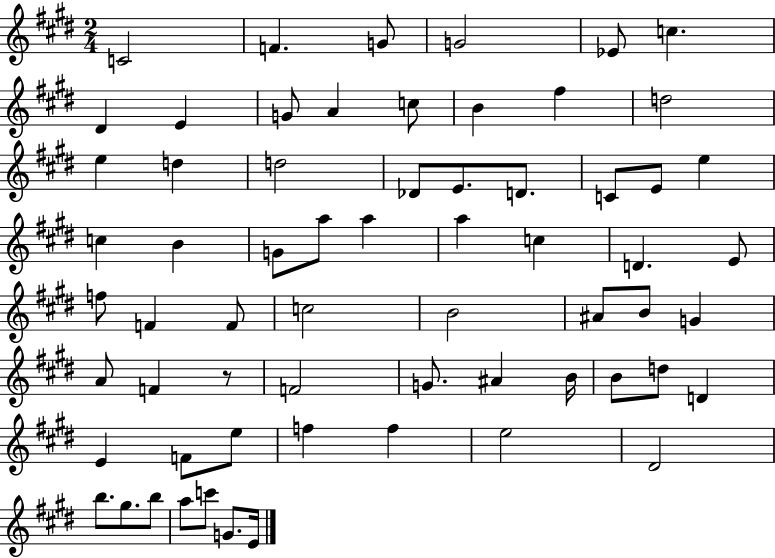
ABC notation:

X:1
T:
M:2/4
L:1/8
K:E
=C4 | =F3 =G | =G4 | _E =c3 |
D2 E2 | =G A2 =c | B2 f2 | =d4 |
e2 =d2 | =d4 | _D E3/2 =D3/2 | =C E e2 |
=c2 B2 | =G a a2 | a2 =c2 | =D3 E |
=f =F2 =F | =c4 | B4 | ^A B =G2 |
A =F2 z | =F4 | =G3/2 ^A2 B/2 | B =d =D2 |
E2 =F e | =f2 =f2 | e4 | D4 |
b3/2 g3/2 b | a =c' =G3/2 E/2 |]